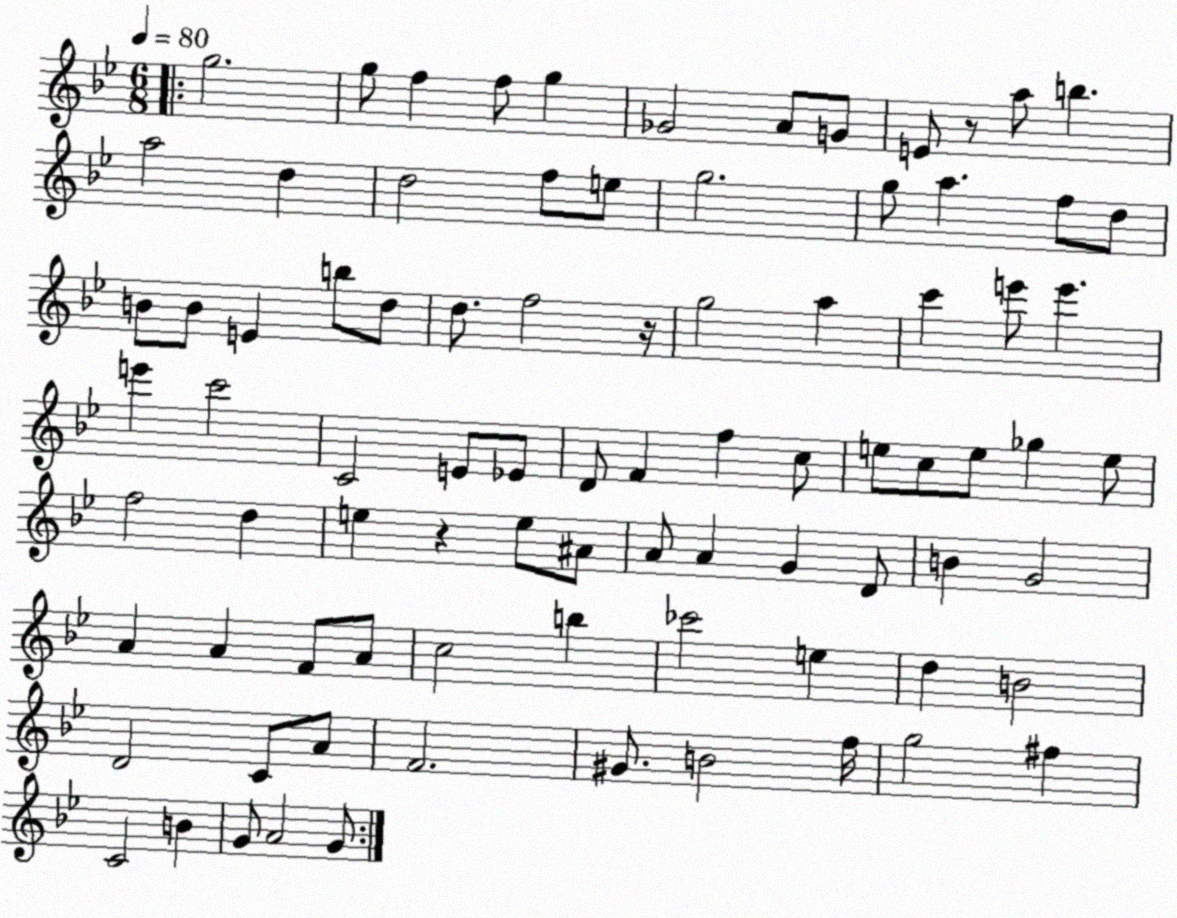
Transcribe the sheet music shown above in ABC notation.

X:1
T:
M:6/8
L:1/8
Q:1/4=80
K:Bb
|: g6 | g f2 f g2 | _G4 A =G | =E z a =b3 |
a4 d2 | d4 f =e | g6 | g a3 f d |
=B =B =E2 =b d | d3/2 f4 z/2 | g4 a2 | c'2 =e' =e'3 |
=e'2 c'4 | C4 =E _E | D F2 f2 c | =e c =e _g2 =e |
f4 d2 | =e2 z2 =e ^A | A A2 G2 D | =B2 G4 |
A2 A2 F A | c4 =b2 | _c'4 =e2 | d2 =B4 |
D4 C A | F6 | ^G3/2 =B4 f/2 | g4 ^f2 |
C4 =B2 | G A4 G :|